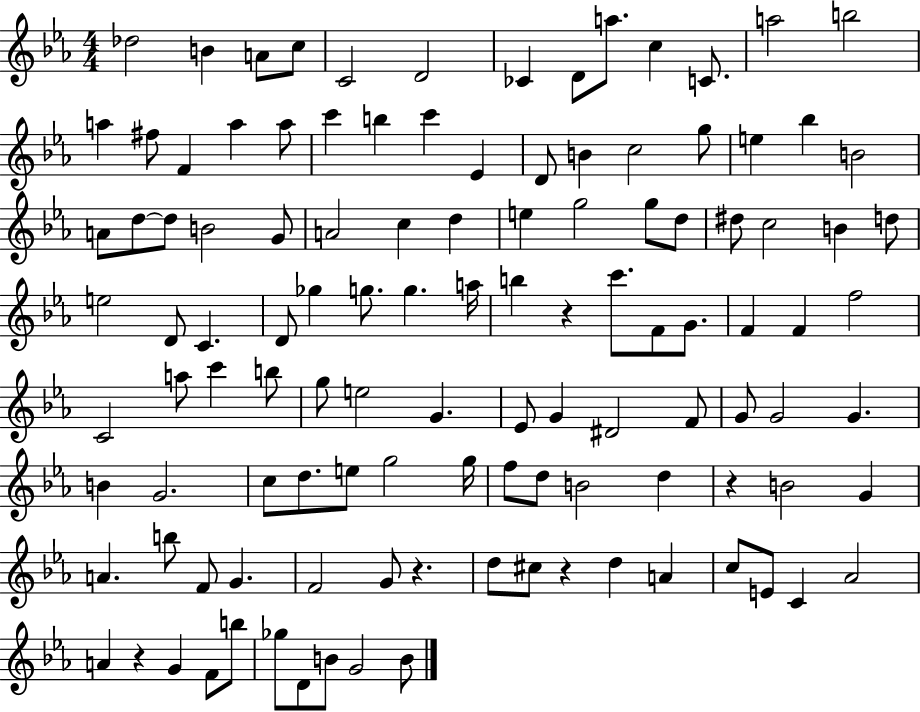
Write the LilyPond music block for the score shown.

{
  \clef treble
  \numericTimeSignature
  \time 4/4
  \key ees \major
  des''2 b'4 a'8 c''8 | c'2 d'2 | ces'4 d'8 a''8. c''4 c'8. | a''2 b''2 | \break a''4 fis''8 f'4 a''4 a''8 | c'''4 b''4 c'''4 ees'4 | d'8 b'4 c''2 g''8 | e''4 bes''4 b'2 | \break a'8 d''8~ d''8 b'2 g'8 | a'2 c''4 d''4 | e''4 g''2 g''8 d''8 | dis''8 c''2 b'4 d''8 | \break e''2 d'8 c'4. | d'8 ges''4 g''8. g''4. a''16 | b''4 r4 c'''8. f'8 g'8. | f'4 f'4 f''2 | \break c'2 a''8 c'''4 b''8 | g''8 e''2 g'4. | ees'8 g'4 dis'2 f'8 | g'8 g'2 g'4. | \break b'4 g'2. | c''8 d''8. e''8 g''2 g''16 | f''8 d''8 b'2 d''4 | r4 b'2 g'4 | \break a'4. b''8 f'8 g'4. | f'2 g'8 r4. | d''8 cis''8 r4 d''4 a'4 | c''8 e'8 c'4 aes'2 | \break a'4 r4 g'4 f'8 b''8 | ges''8 d'8 b'8 g'2 b'8 | \bar "|."
}